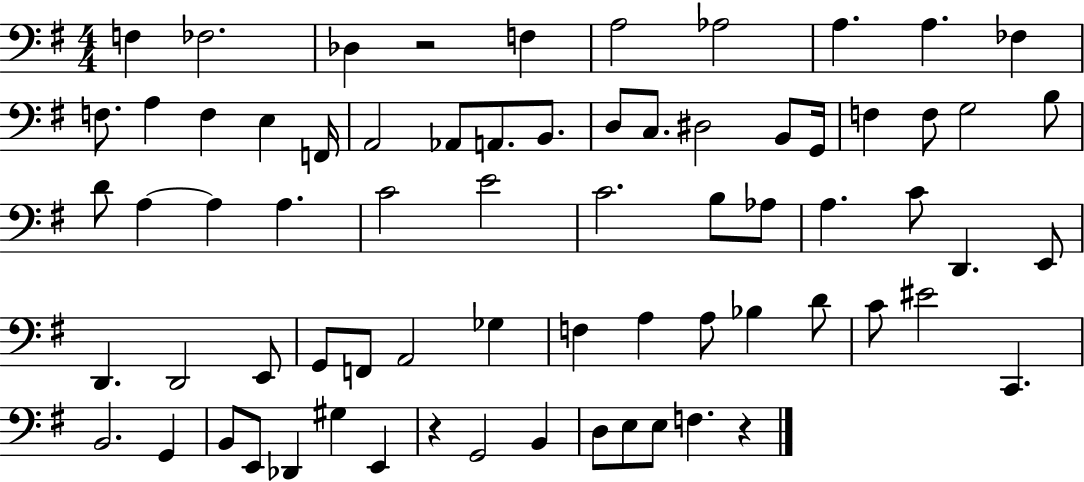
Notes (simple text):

F3/q Fb3/h. Db3/q R/h F3/q A3/h Ab3/h A3/q. A3/q. Fb3/q F3/e. A3/q F3/q E3/q F2/s A2/h Ab2/e A2/e. B2/e. D3/e C3/e. D#3/h B2/e G2/s F3/q F3/e G3/h B3/e D4/e A3/q A3/q A3/q. C4/h E4/h C4/h. B3/e Ab3/e A3/q. C4/e D2/q. E2/e D2/q. D2/h E2/e G2/e F2/e A2/h Gb3/q F3/q A3/q A3/e Bb3/q D4/e C4/e E#4/h C2/q. B2/h. G2/q B2/e E2/e Db2/q G#3/q E2/q R/q G2/h B2/q D3/e E3/e E3/e F3/q. R/q